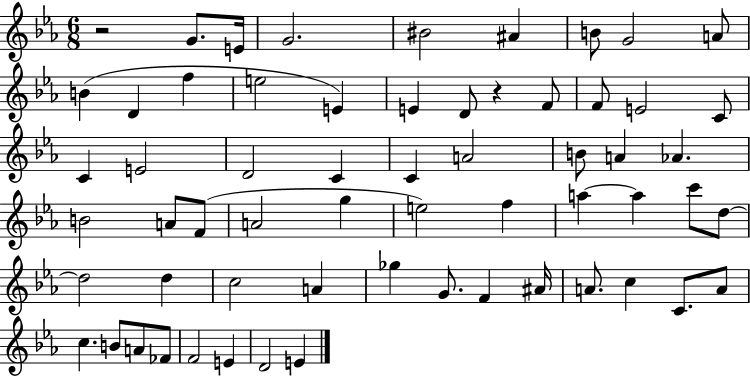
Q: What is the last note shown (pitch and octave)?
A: E4